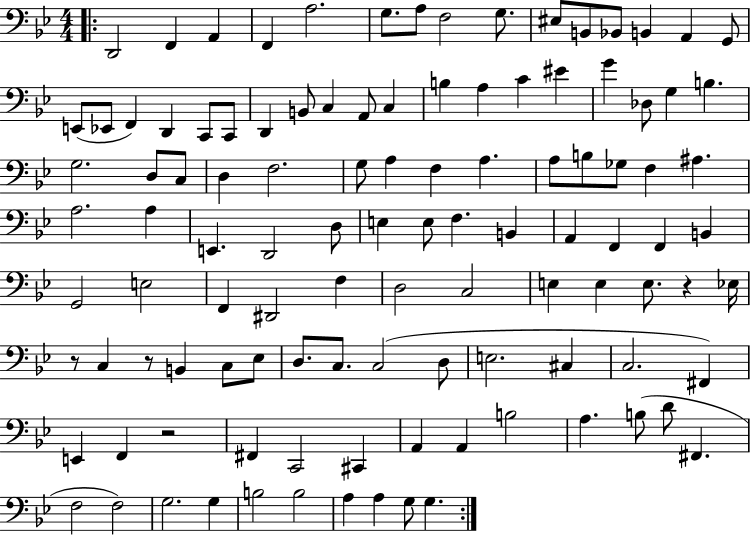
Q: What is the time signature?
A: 4/4